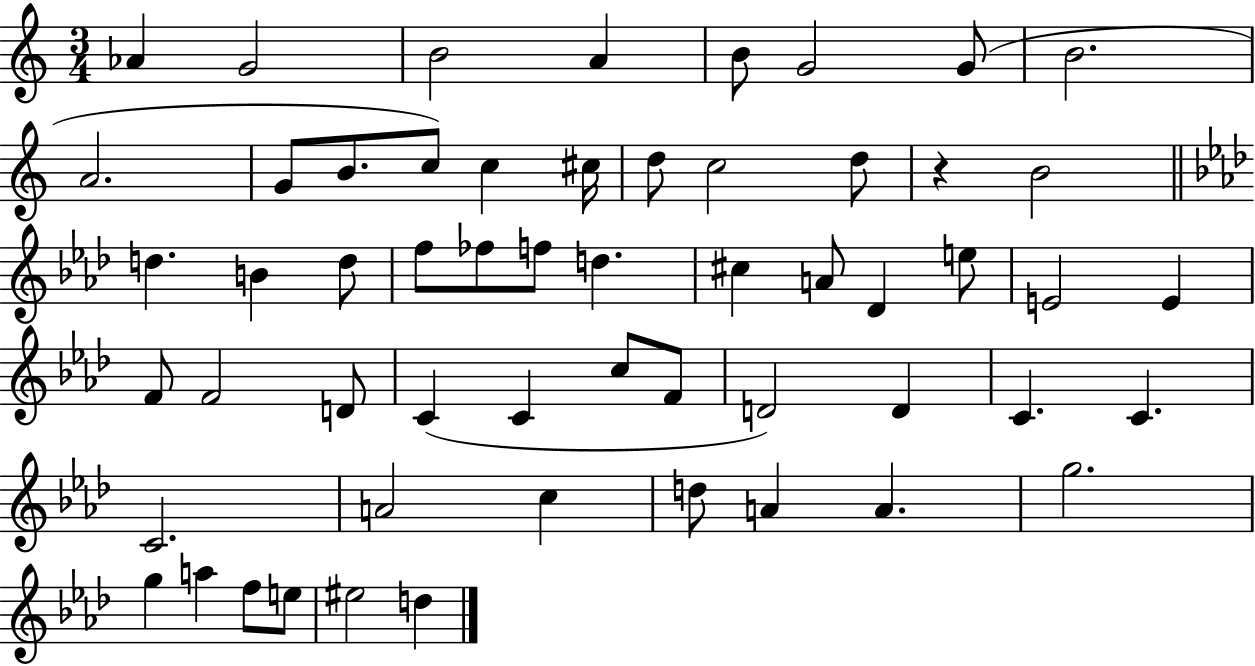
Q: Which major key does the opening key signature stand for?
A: C major